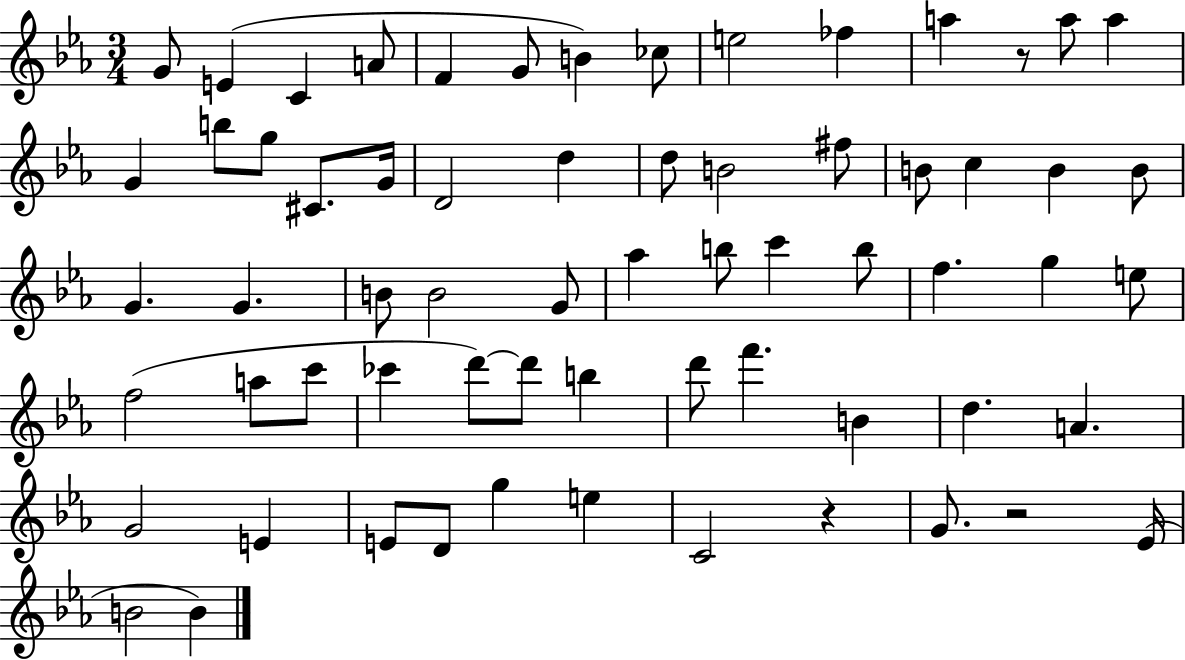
X:1
T:
M:3/4
L:1/8
K:Eb
G (=E2 C2 =A | F2 G =B2) _c | =e4 _f2 | =a2 z =a =a2 |
G2 =b g ^C3/2 G/2 | D4 d2 | d =B4 ^f | =B c2 =B2 =B |
G3 G3 | =B =B4 G | a2 =b c'2 =b | f3 g2 =e |
(f4 =a c' | _c'2 d'-) d' =b2 | d' f'3 =B2 | d3 =A3 |
G4 =E2 | =E D g2 =e2 | C4 z2 | G3/2 z4 (E/2 |
=B4 =B2) |]